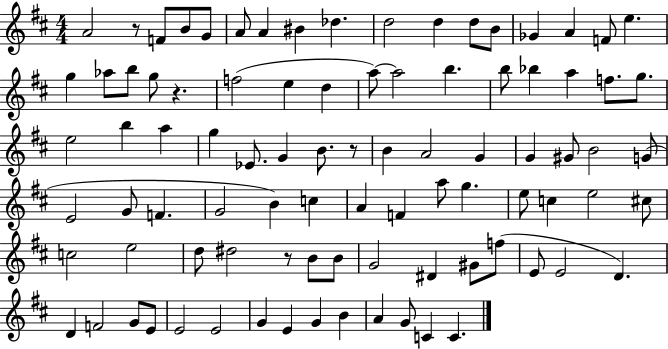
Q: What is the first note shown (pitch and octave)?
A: A4